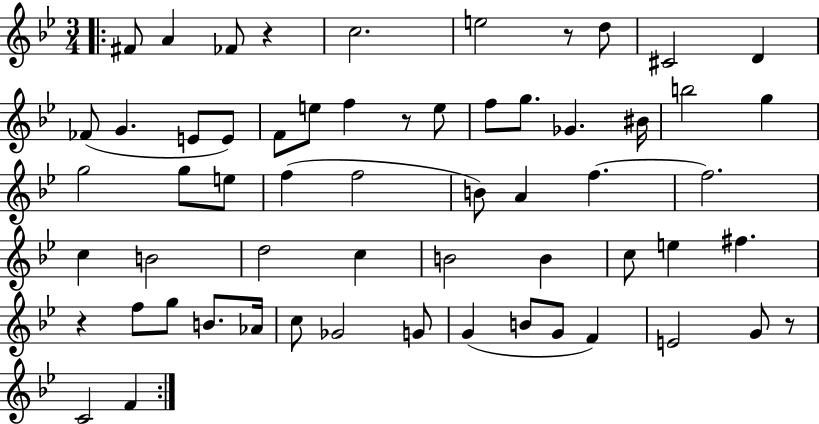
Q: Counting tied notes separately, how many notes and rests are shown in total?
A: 60